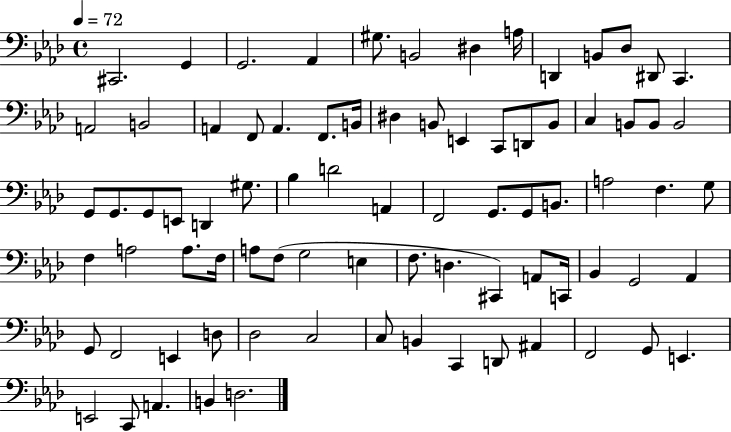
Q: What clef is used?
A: bass